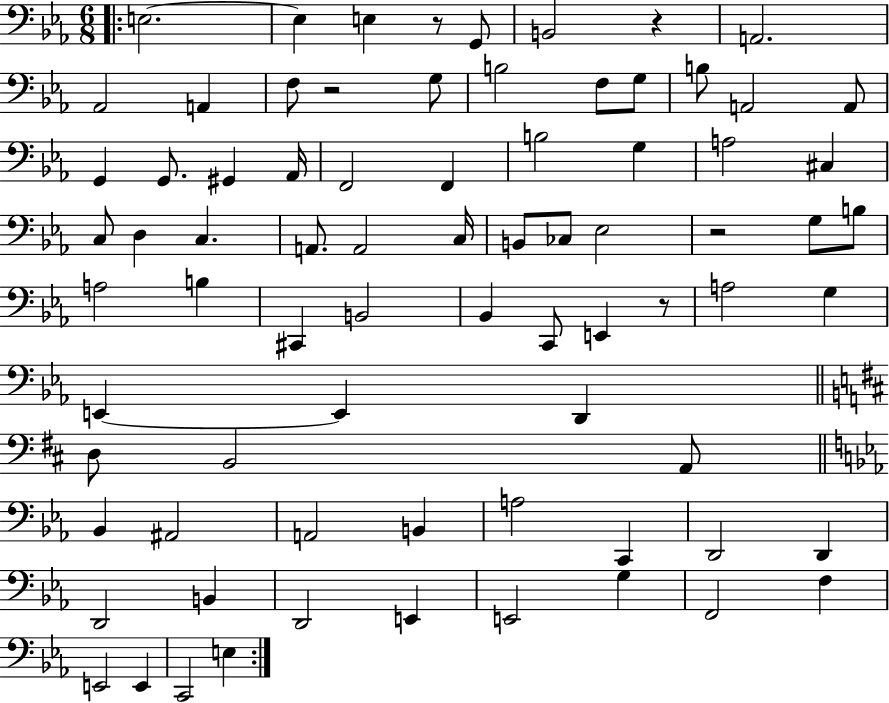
E3/h. E3/q E3/q R/e G2/e B2/h R/q A2/h. Ab2/h A2/q F3/e R/h G3/e B3/h F3/e G3/e B3/e A2/h A2/e G2/q G2/e. G#2/q Ab2/s F2/h F2/q B3/h G3/q A3/h C#3/q C3/e D3/q C3/q. A2/e. A2/h C3/s B2/e Cb3/e Eb3/h R/h G3/e B3/e A3/h B3/q C#2/q B2/h Bb2/q C2/e E2/q R/e A3/h G3/q E2/q E2/q D2/q D3/e B2/h A2/e Bb2/q A#2/h A2/h B2/q A3/h C2/q D2/h D2/q D2/h B2/q D2/h E2/q E2/h G3/q F2/h F3/q E2/h E2/q C2/h E3/q